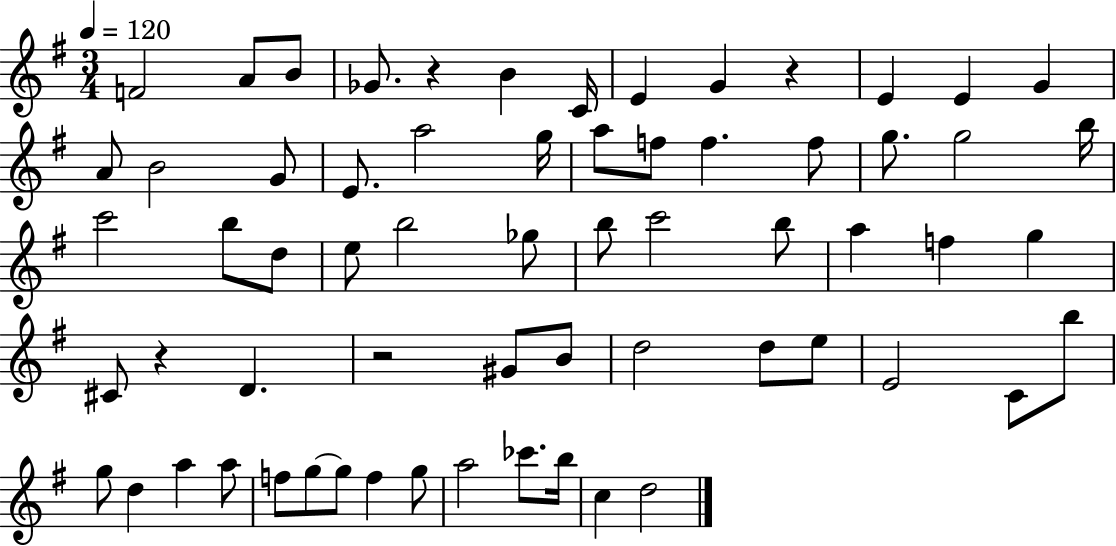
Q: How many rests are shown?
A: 4